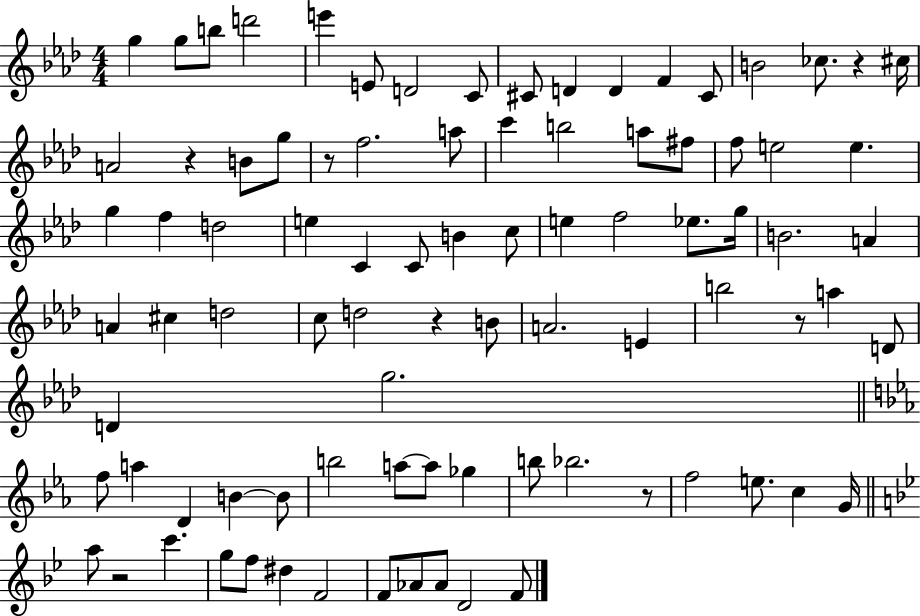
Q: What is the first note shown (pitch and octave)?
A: G5